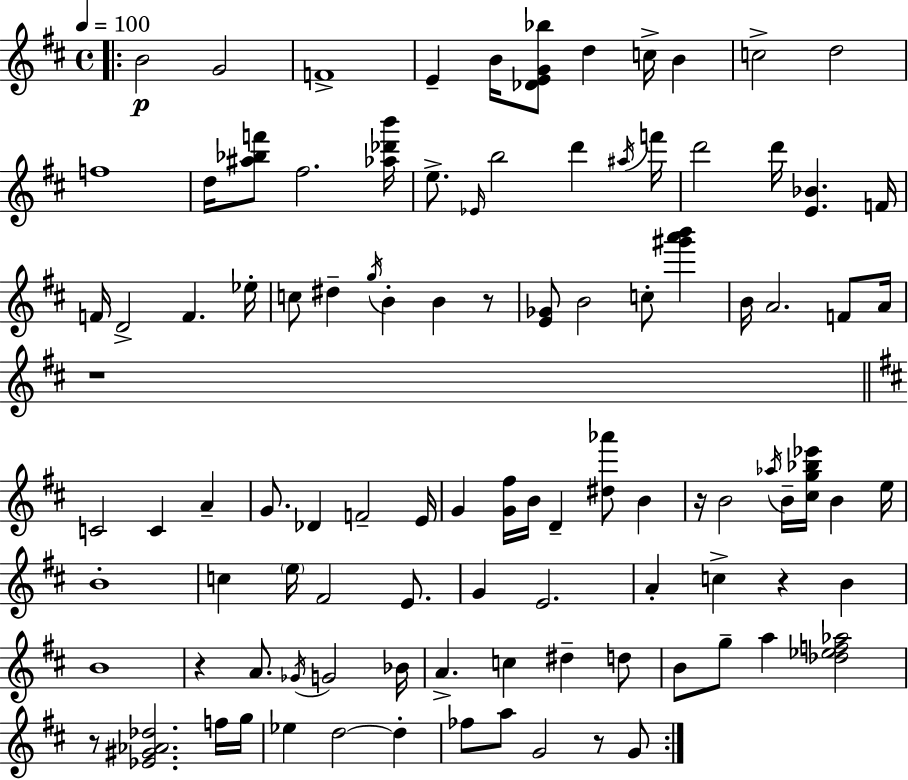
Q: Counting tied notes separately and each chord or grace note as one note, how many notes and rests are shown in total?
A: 102